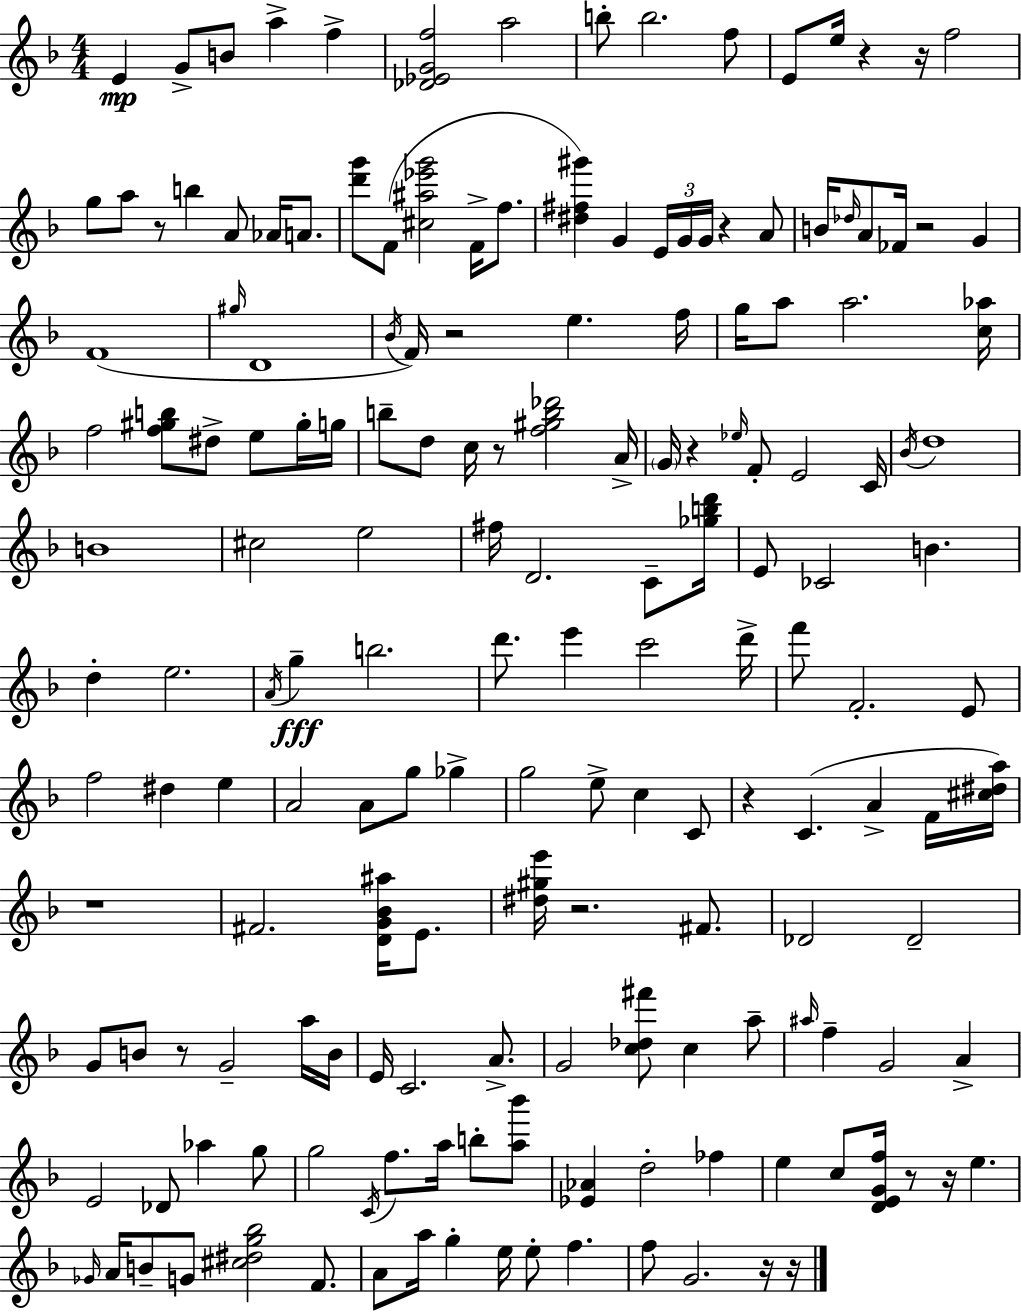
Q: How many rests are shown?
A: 16